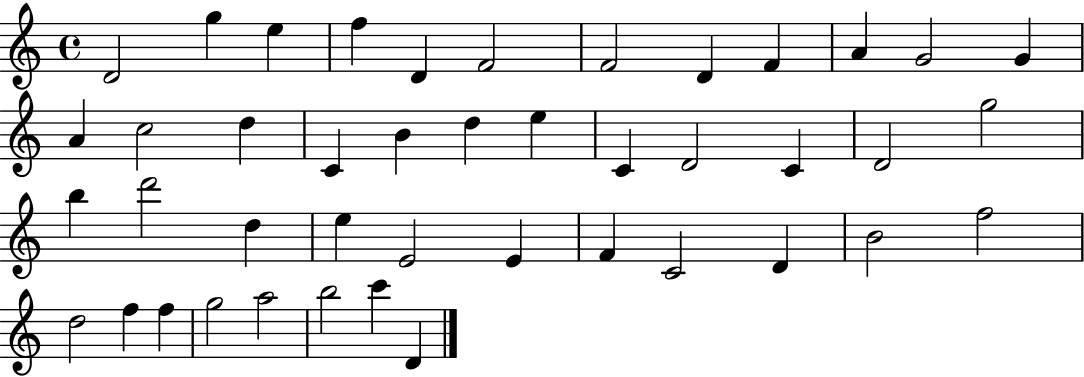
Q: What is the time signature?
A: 4/4